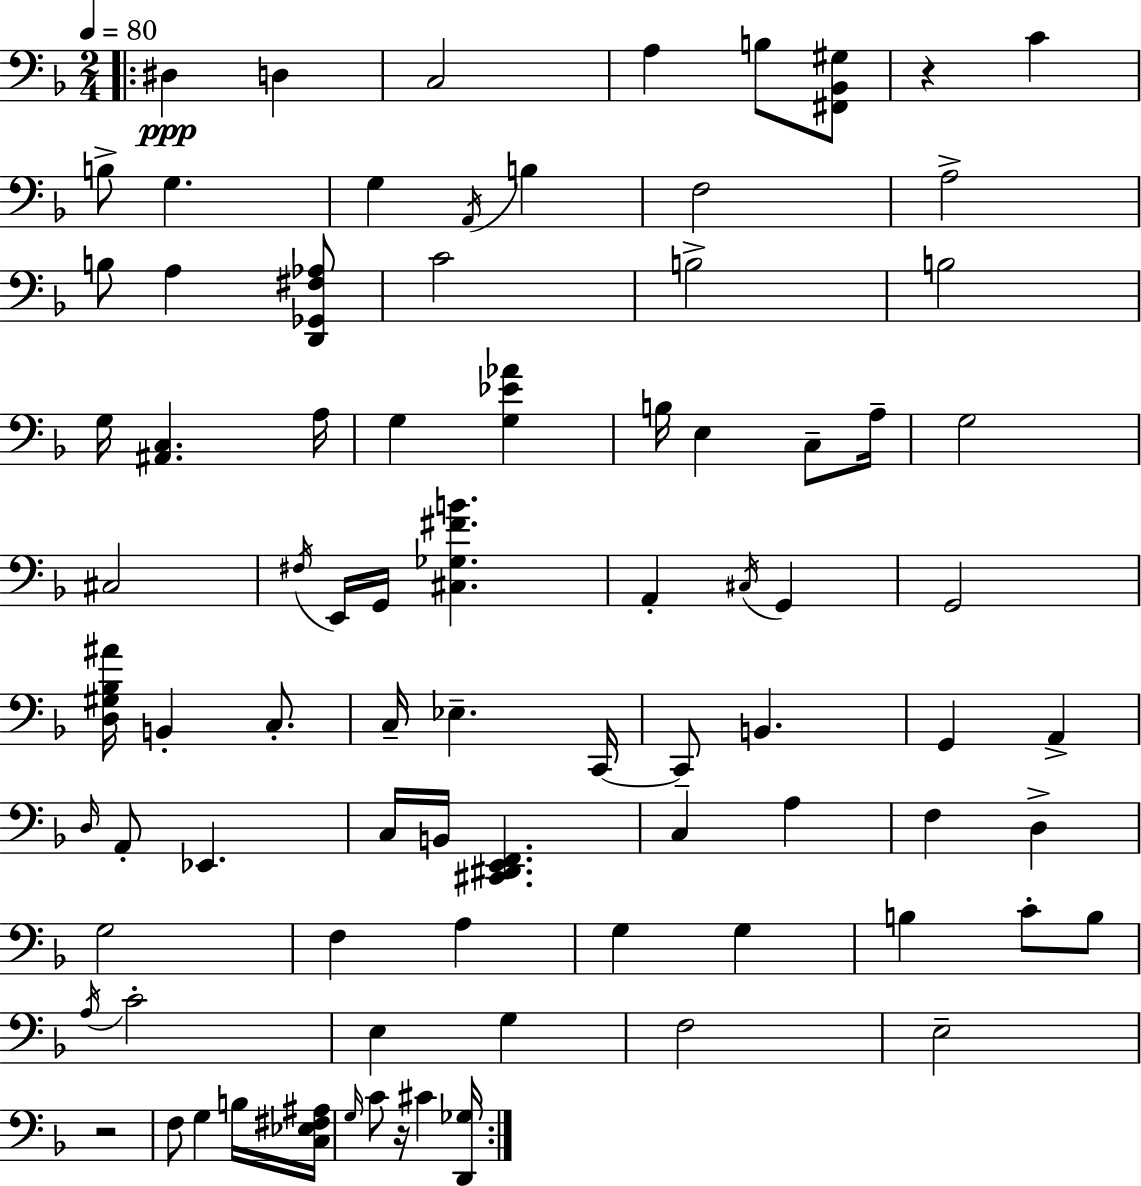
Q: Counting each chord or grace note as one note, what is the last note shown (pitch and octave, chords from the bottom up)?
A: [D2,Gb3]